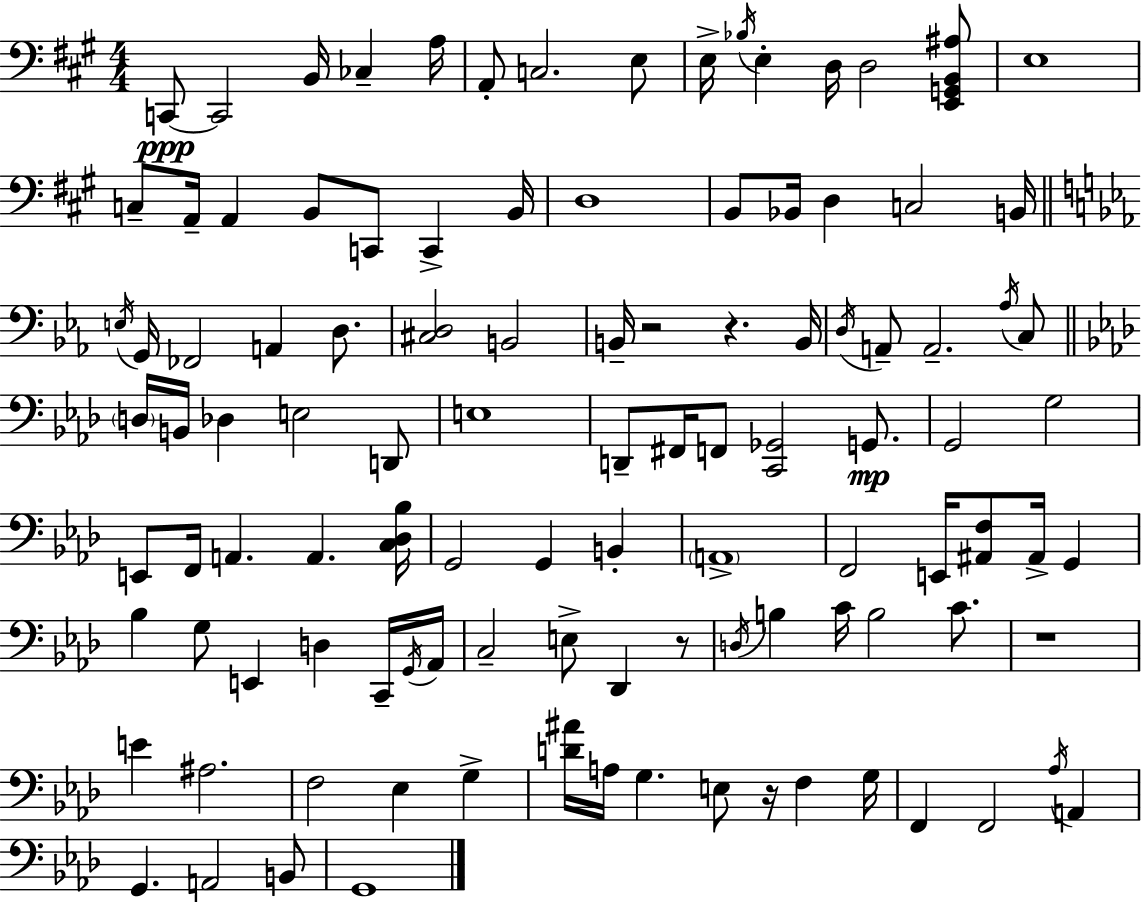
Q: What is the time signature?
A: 4/4